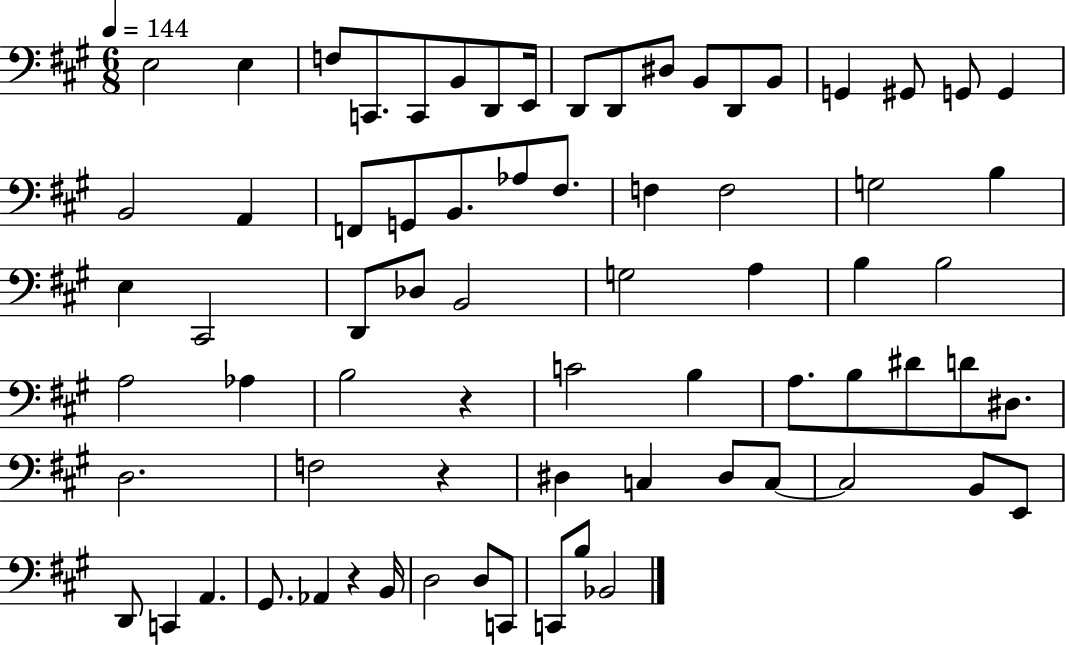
X:1
T:
M:6/8
L:1/8
Q:1/4=144
K:A clef=bass
E,4 E,2 | =F, =C,,3/2 =C,, B,, D,, E,,/2 | D,, D,, ^D, B,, =D,, B,, | =G,,2 ^G,, =G,, =G,,2 |
B,,4 A,,2 | =F,, =G,, B,,3/2 _A, ^F,3/2 | =F,2 =F,4 | =G,4 B,2 |
E,2 C,,4 | D,, _D, B,,4 | =G,4 A,2 | B,2 B,4 |
A,4 _A,2 | B,4 z2 | =C4 B,2 | A,3/2 B, ^D =D ^D,3/2 |
D,6 | =F,4 z2 | ^D,2 =C,2 ^D, =C,- | =C,4 B,, E,, |
D,, =C,,2 A,,3 | G,,3/2 _A,,2 z2 B,,/2 | D,4 D, =C,, | =C,, B, _B,,4 |]